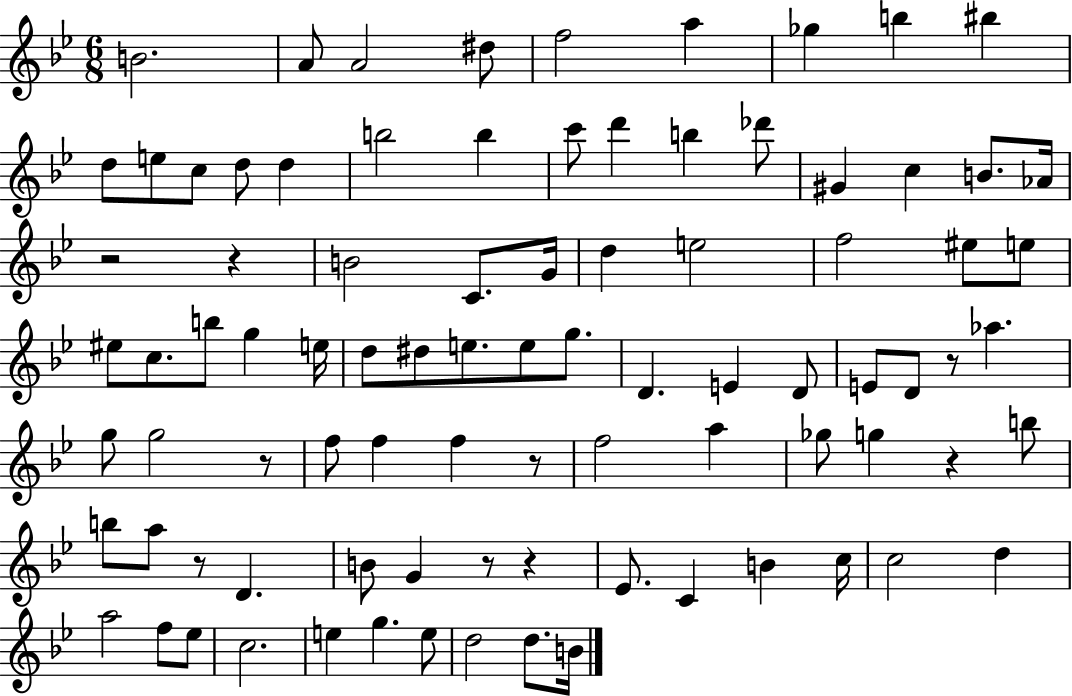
X:1
T:
M:6/8
L:1/8
K:Bb
=B6 | A A4 ^d | f4 a2 | _g2 =b2 ^b2 |
d =e c d d2 | =b4 =b2 | c' d'2 =b2 _d' | ^G2 c2 =B3/2 _A/2 |
z4 z2 | =B4 C3/2 G/2 | d2 =e4 | f4 ^e =e |
^e c3/2 =b g2 =e/2 | d ^d =e3/2 =e g3/2 | D3 =E2 D | =E D z _a3 |
g g4 z | f f2 f2 z | f4 a2 | _g =g2 z2 =b |
=b a z D3 | =B G2 z z2 | E3/2 C2 =B2 c/2 | c4 d2 |
a4 f e | c6 | =e2 g3 =e | d4 d3/2 =B/2 |]